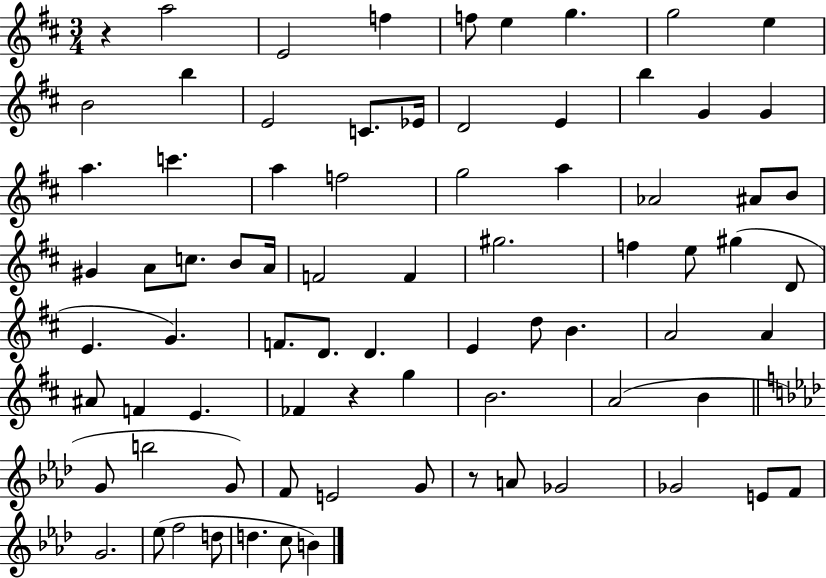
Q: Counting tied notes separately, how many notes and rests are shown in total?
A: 78